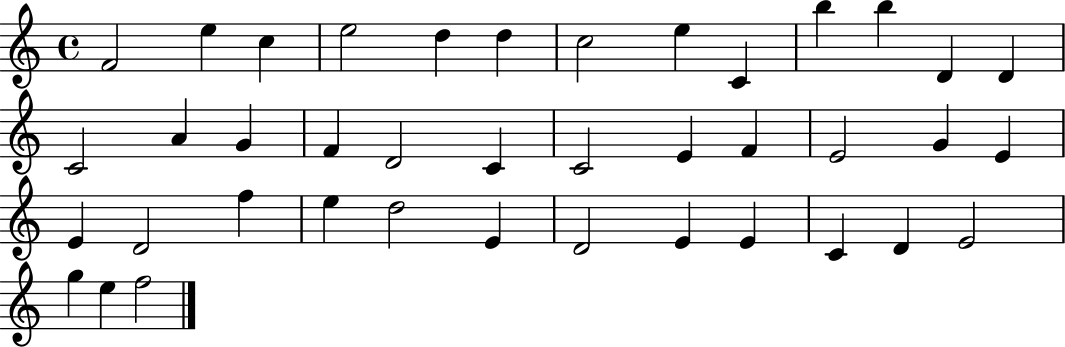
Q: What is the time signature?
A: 4/4